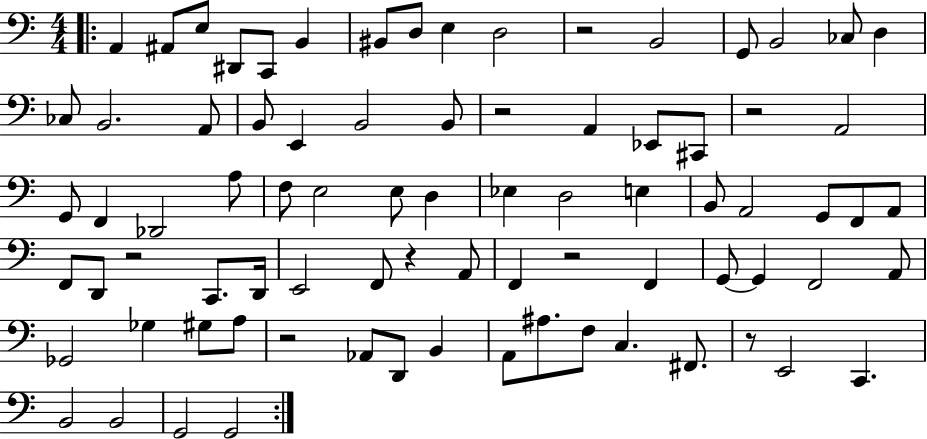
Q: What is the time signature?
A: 4/4